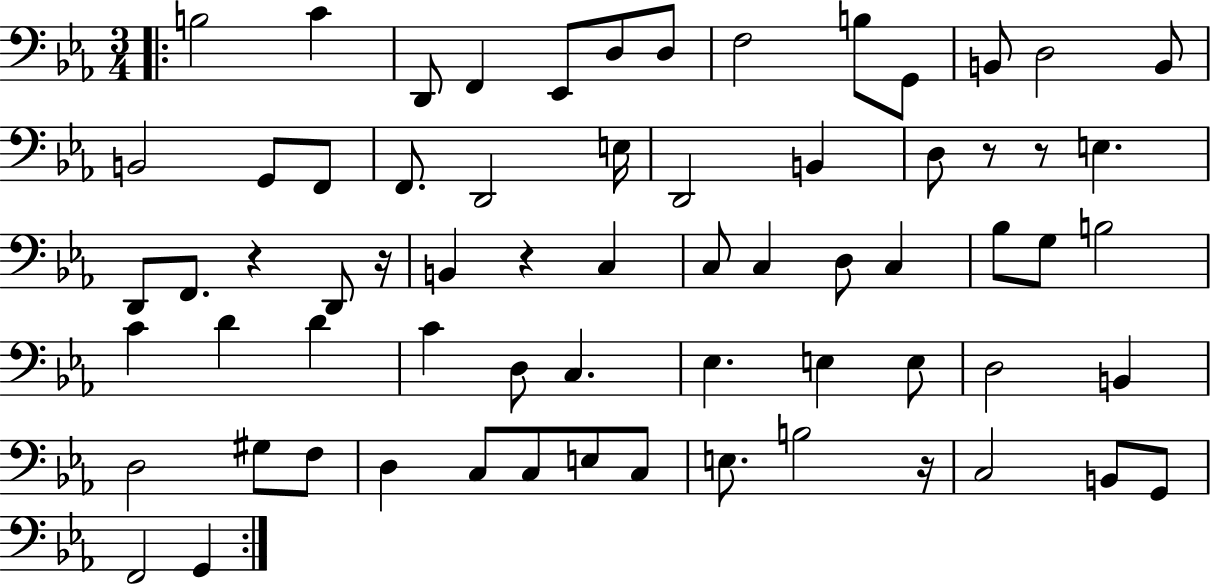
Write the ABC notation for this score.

X:1
T:
M:3/4
L:1/8
K:Eb clef=bass
|: =B,4 C2 | D,, F,,2 E,, D, D, | F,4 =B, G,, | =B,, D,4 =B,, |
=B,,4 G,, F,, | F,,3/2 D,,4 =E,/2 | D,,4 =B,,2 | D, z z =E,3 |
D,, F,,3/2 z2 D,, z/2 | =B,,2 z2 C,2 | C, C,2 D, C,2 | B, G, =B,4 |
C2 D2 D2 | C2 D, C,3 | E,3 =E,2 =E, | D,4 =B,,2 |
D,4 ^G, F, | D,2 C, C, =E, C, | =E,3/2 =B,4 z/2 | C,4 =B,, G,, |
F,,4 G,,2 :|